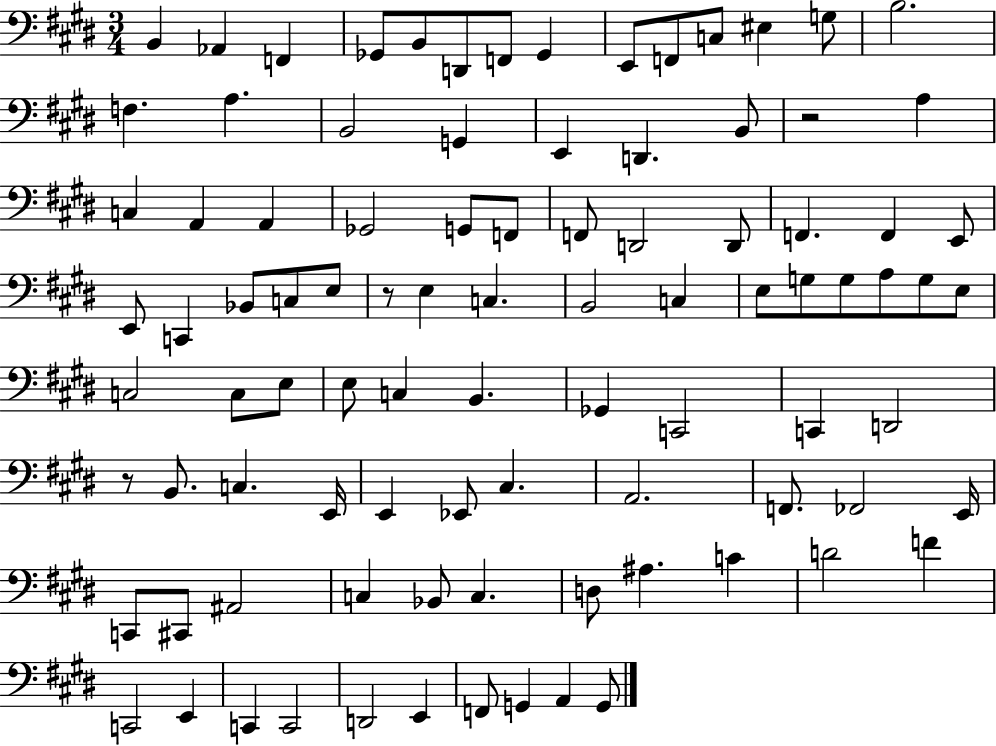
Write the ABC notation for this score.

X:1
T:
M:3/4
L:1/8
K:E clef=bass
B,,2 _A,,2 =F,,2 | _G,, B,, =D,, =F,, _G,,2 | E,, =F,, =C, ^E,2 =G, | B,6 |
=F,3 A,3 | B,,4 =G,,2 | E,,2 =D,,3 B,, | z4 A,2 |
=C,2 A,,2 A,,2 | _G,,4 =G,, =F,, | =F,, =D,,4 =D,, | =F,,3 =F,,2 E,, |
E,, =C,,2 _B,, =C, E, | z E,2 =C,3 | B,,4 =C,2 | E, =G, =G, A, =G, E, |
=C,4 =C, E, | E, =C,2 B,,3 | _G,,2 =C,,4 | =C,,2 =D,,4 |
z B,,3/2 =C,3 E,,/2 | E,,2 _E,, C,3 | A,,6 | =F,,3/2 _F,,4 E,,/2 |
=C,, ^C,, ^A,,4 | =C,2 _B,, =C,3 | =D, ^A,3 =C2 | =D4 =F2 |
=C,,4 E,,2 | =C,,2 =C,,4 | =D,,4 E,,2 | =F,, =G,,2 A,,2 =G,, |]